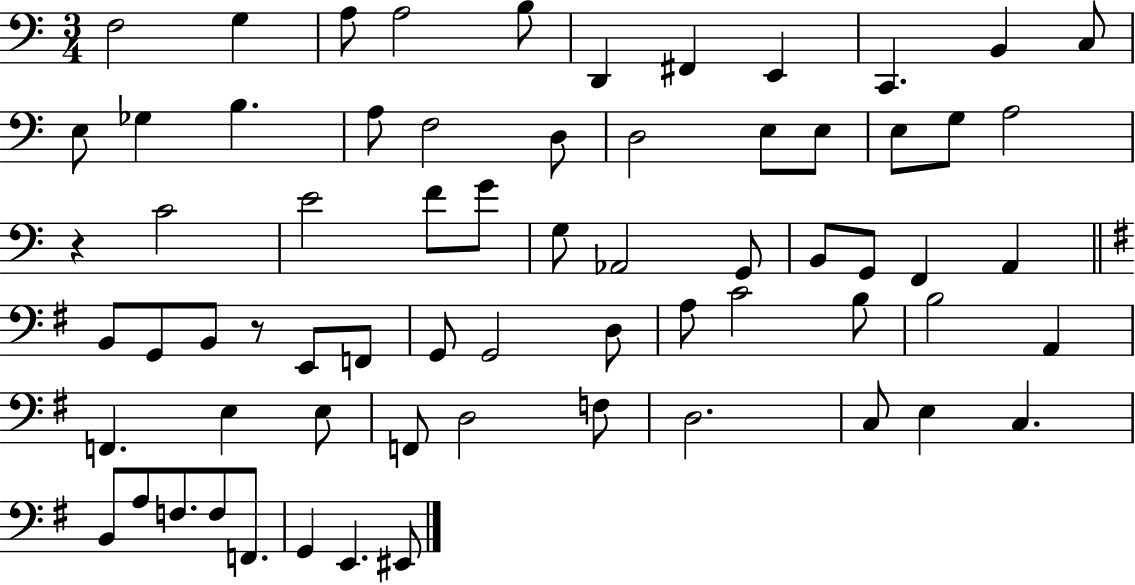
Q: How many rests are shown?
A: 2